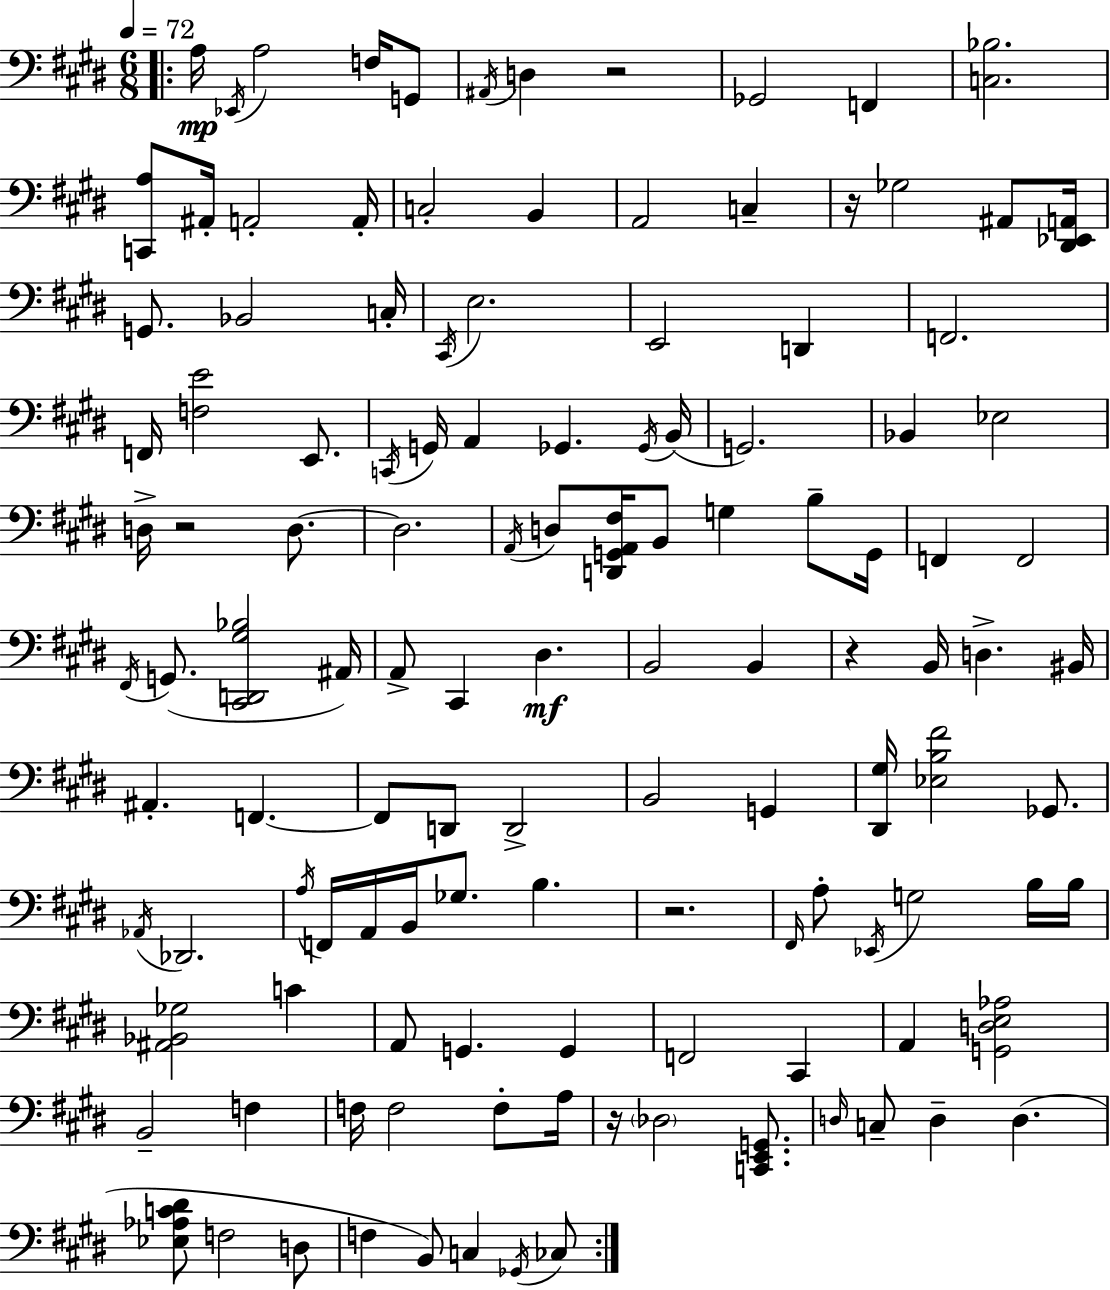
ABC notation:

X:1
T:
M:6/8
L:1/8
Q:1/4=72
K:E clef=bass
|: !mp!A,/2 {/_E,,/2} A,4 =F,/2 =G,, | {/^A,,/2} =D,2 z4 | _G,,4 =F,,2 | [=C,_B,]6 |
[=C,,A,] .^A,,/2 .=A,,4 .=A,,/2 | .=C,4 B,,2 | A,,4 !tenuto!=C,2 | z/2 _G,4 ^A,, [D,,_E,,=A,,]/2 |
=G,,3/2 _B,,4 .=C,/2 | {/C,,/2} E,6 | E,,4 =D,,2 | =F,,6 |
=F,,/2 [=F,E]4 E,,3/2 | {/=C,,/2} =G,,/2 A,,2 _G,,3 {/_G,,/2} (B,,/2 | =G,,6) | _B,,2 _E,4 |
!accent!=D,/2 z4 =D,3/2- | =D,6 | {/A,,/2} =D, [=D,,=G,,A,,F,]/2 B,, =G,2 !tenuto!B, =G,,/2 | =F,,2 =F,,4 |
{/F,,/2} (=G,,3/2 [C,,=D,,^G,_B,]4 ^A,,/2) | !accent!A,, C,,2 !mf!D,3 | B,,4 B,,2 | z2 B,,/2 !accent!=D,3 ^B,,/2 |
.^A,,3 =F,,3- | =F,, =D,, !accent!=D,,4 | B,,4 =G,,2 | [D,,G,]/2 [_E,B,F]4 _G,,3/2 |
{/_A,,/2} _D,,6 | {/A,/2} =F,,/2 A,,/2 B,,/2 _G,3/2 B,3 | z6 | {F,,/2} .A, {/_E,,/2} =G,4 B,/2 B,/2 |
[^A,,_B,,_G,]4 =C2 | A,, =G,,3 =G,,2 | =F,,4 C,,2 | A,,2 [=G,,=D,E,_A,]4 |
!tenuto!B,,4 =F,2 | =F,/2 =F,4 .=F, A,/2 | z/2 _D,4 [=C,,E,,=G,,]3/2 | {=D,/2} !tenuto!=C, !tenuto!=D,2 (=D,3 |
[_E,_A,=CD] =F,4 =D, | =F,2 B,,) =C,2 {/_G,,/2} _C, :|